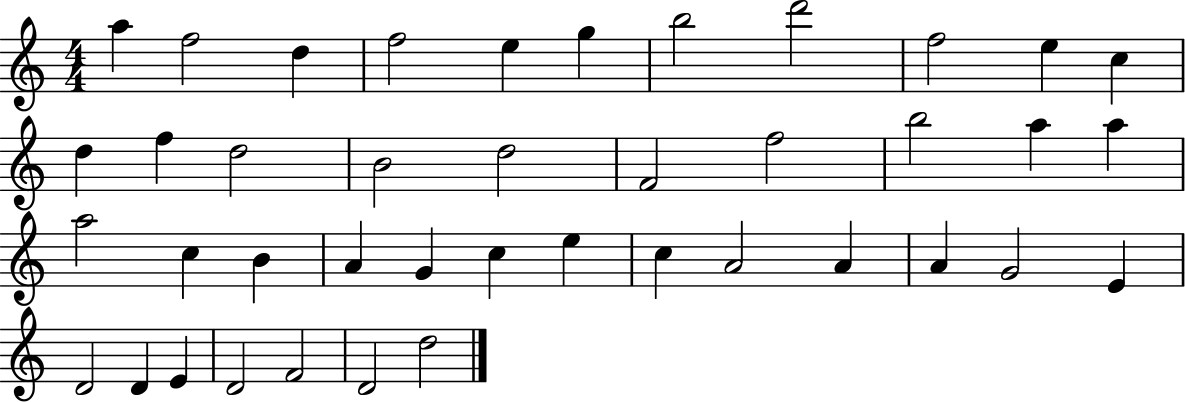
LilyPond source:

{
  \clef treble
  \numericTimeSignature
  \time 4/4
  \key c \major
  a''4 f''2 d''4 | f''2 e''4 g''4 | b''2 d'''2 | f''2 e''4 c''4 | \break d''4 f''4 d''2 | b'2 d''2 | f'2 f''2 | b''2 a''4 a''4 | \break a''2 c''4 b'4 | a'4 g'4 c''4 e''4 | c''4 a'2 a'4 | a'4 g'2 e'4 | \break d'2 d'4 e'4 | d'2 f'2 | d'2 d''2 | \bar "|."
}